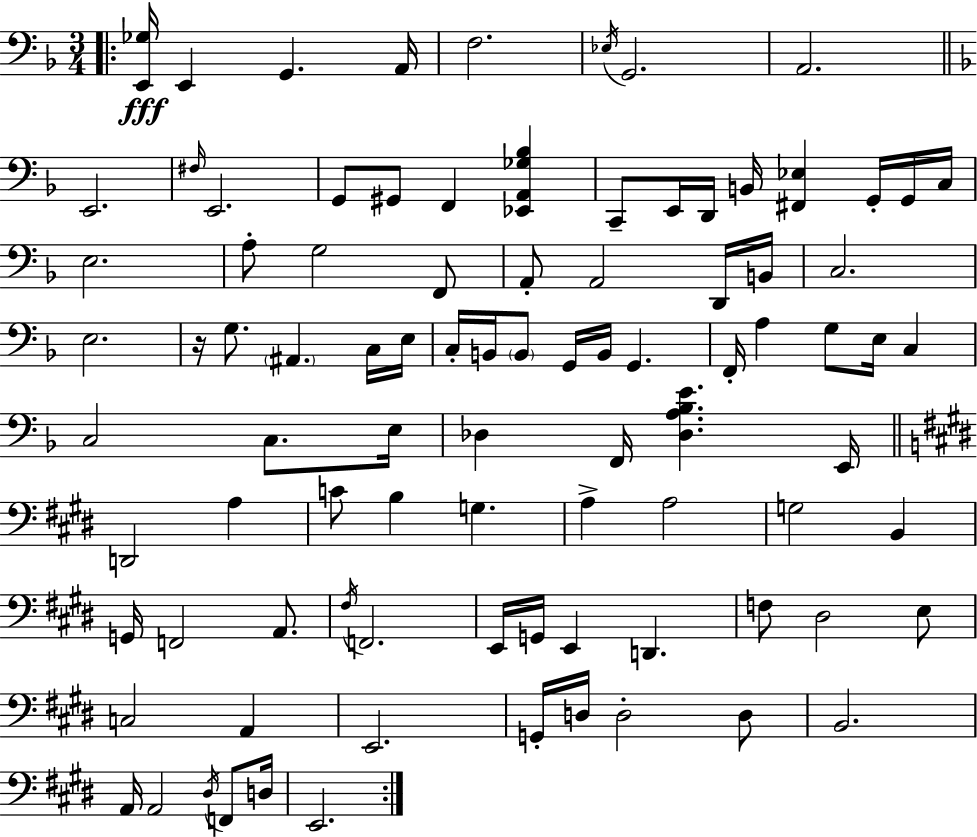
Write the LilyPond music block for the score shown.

{
  \clef bass
  \numericTimeSignature
  \time 3/4
  \key d \minor
  \repeat volta 2 { \bar ".|:" <e, ges>16\fff e,4 g,4. a,16 | f2. | \acciaccatura { ees16 } g,2. | a,2. | \break \bar "||" \break \key d \minor e,2. | \grace { fis16 } e,2. | g,8 gis,8 f,4 <ees, a, ges bes>4 | c,8-- e,16 d,16 b,16 <fis, ees>4 g,16-. g,16 c16 | \break e2. | a8-. g2 f,8 | a,8-. a,2 d,16 b,16 | c2. | \break e2. | r16 g8. \parenthesize ais,4. c16 e16 | c16-. b,16 \parenthesize b,8 g,16 b,16 g,4. | f,16-. a4 g8 e16 c4 | \break c2 c8. e16 | des4 f,16 <des a bes e'>4. e,16 | \bar "||" \break \key e \major d,2 a4 | c'8 b4 g4. | a4-> a2 | g2 b,4 | \break g,16 f,2 a,8. | \acciaccatura { fis16 } f,2. | e,16 g,16 e,4 d,4. | f8 dis2 e8 | \break c2 a,4 | e,2. | g,16-. d16 d2-. d8 | b,2. | \break a,16 a,2 \acciaccatura { dis16 } f,8 d16 | e,2. | }
}